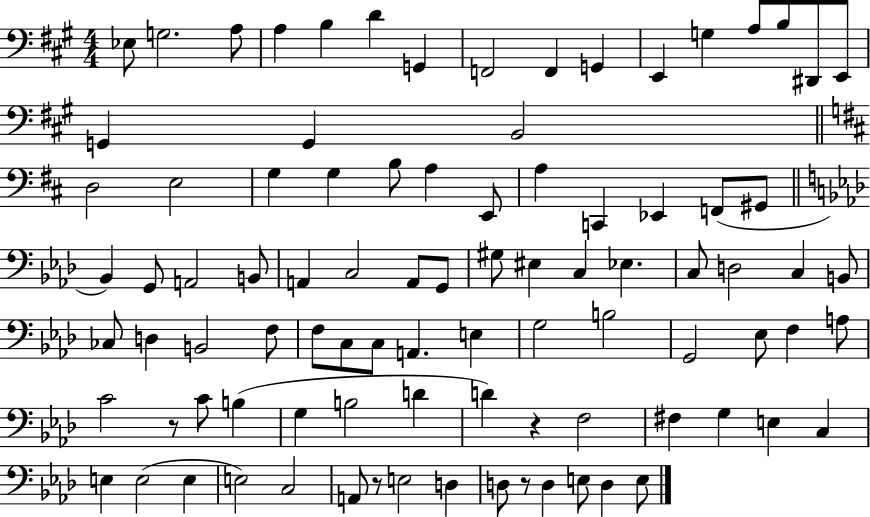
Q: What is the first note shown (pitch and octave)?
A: Eb3